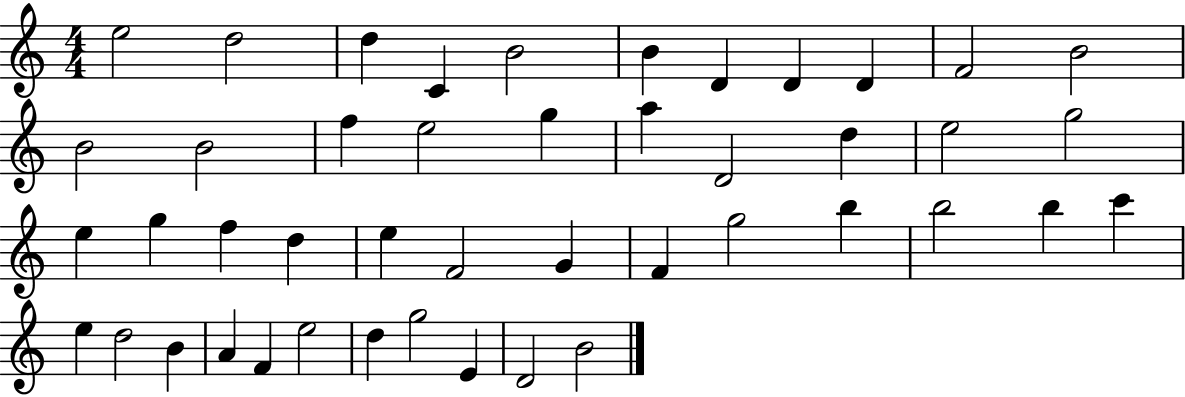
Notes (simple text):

E5/h D5/h D5/q C4/q B4/h B4/q D4/q D4/q D4/q F4/h B4/h B4/h B4/h F5/q E5/h G5/q A5/q D4/h D5/q E5/h G5/h E5/q G5/q F5/q D5/q E5/q F4/h G4/q F4/q G5/h B5/q B5/h B5/q C6/q E5/q D5/h B4/q A4/q F4/q E5/h D5/q G5/h E4/q D4/h B4/h